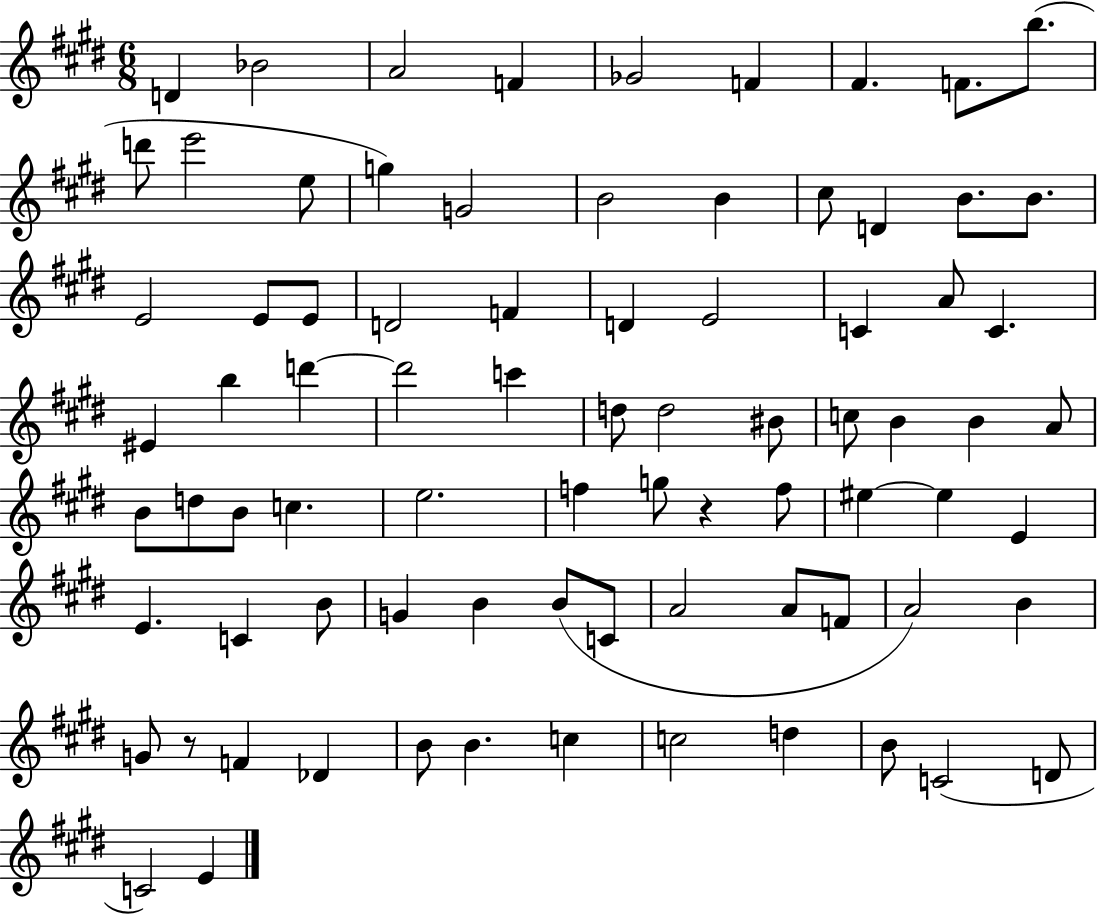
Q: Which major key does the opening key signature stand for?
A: E major